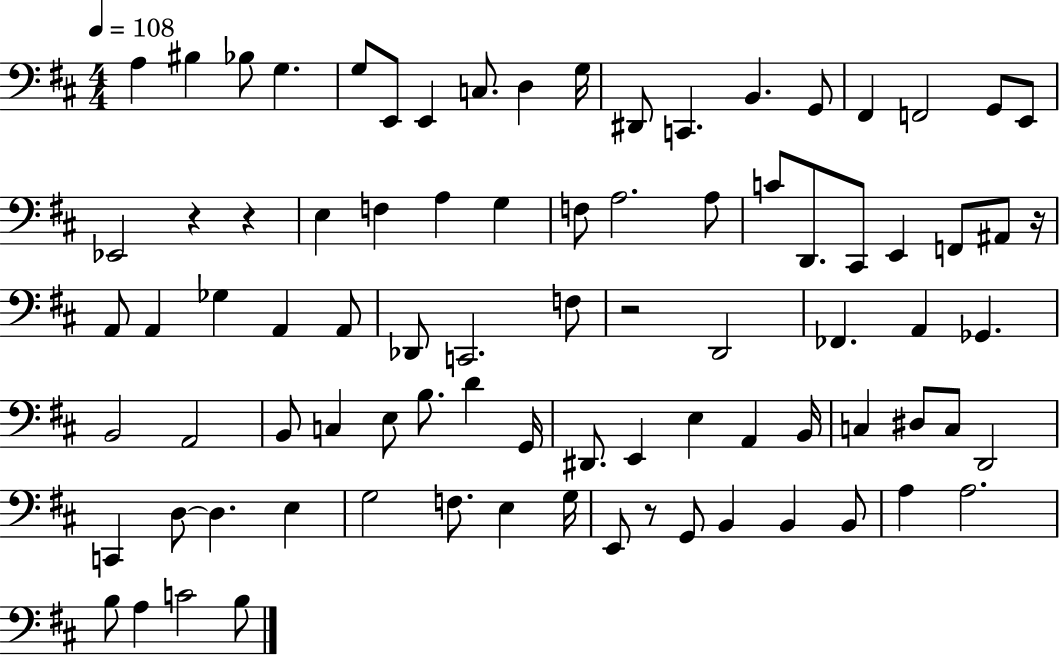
{
  \clef bass
  \numericTimeSignature
  \time 4/4
  \key d \major
  \tempo 4 = 108
  a4 bis4 bes8 g4. | g8 e,8 e,4 c8. d4 g16 | dis,8 c,4. b,4. g,8 | fis,4 f,2 g,8 e,8 | \break ees,2 r4 r4 | e4 f4 a4 g4 | f8 a2. a8 | c'8 d,8. cis,8 e,4 f,8 ais,8 r16 | \break a,8 a,4 ges4 a,4 a,8 | des,8 c,2. f8 | r2 d,2 | fes,4. a,4 ges,4. | \break b,2 a,2 | b,8 c4 e8 b8. d'4 g,16 | dis,8. e,4 e4 a,4 b,16 | c4 dis8 c8 d,2 | \break c,4 d8~ d4. e4 | g2 f8. e4 g16 | e,8 r8 g,8 b,4 b,4 b,8 | a4 a2. | \break b8 a4 c'2 b8 | \bar "|."
}